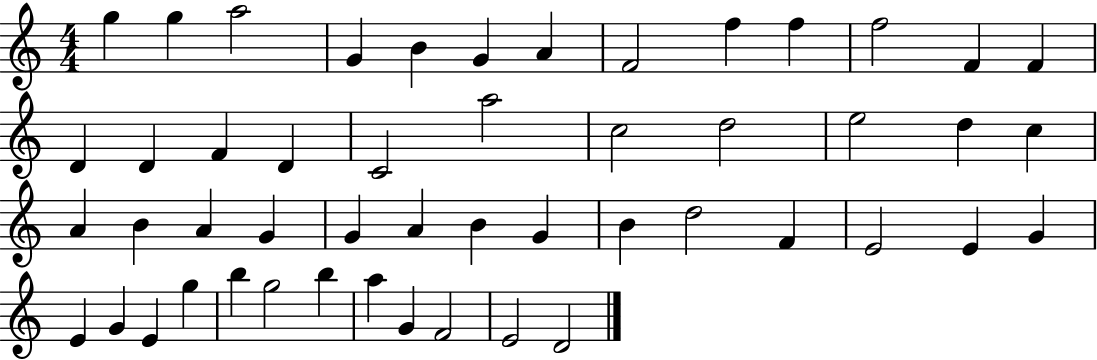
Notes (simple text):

G5/q G5/q A5/h G4/q B4/q G4/q A4/q F4/h F5/q F5/q F5/h F4/q F4/q D4/q D4/q F4/q D4/q C4/h A5/h C5/h D5/h E5/h D5/q C5/q A4/q B4/q A4/q G4/q G4/q A4/q B4/q G4/q B4/q D5/h F4/q E4/h E4/q G4/q E4/q G4/q E4/q G5/q B5/q G5/h B5/q A5/q G4/q F4/h E4/h D4/h